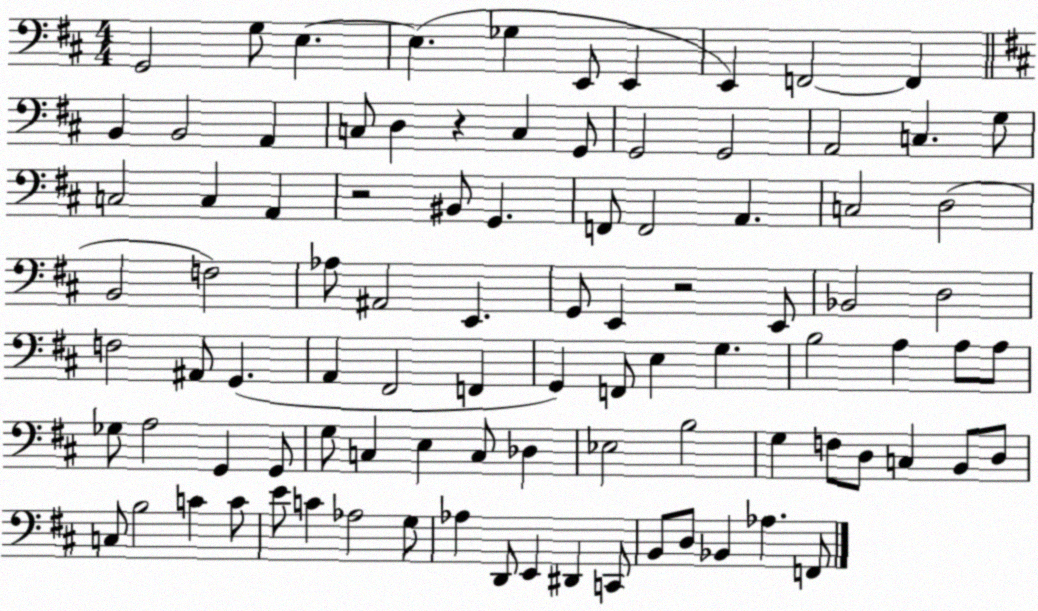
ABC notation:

X:1
T:
M:4/4
L:1/8
K:D clef=bass
G,,4 G, E,3- | (E,3 _G,2 E,, E,,2 | E,,2) =F,,4- =F,,2 ||
K:D clef=bass
B,,2 B,,4 A,,2 | =C, D,2 z2 =C,2 G,, | G,,4 G,,4 | A,,4 =C,3 G, |
=C,4 =C,2 A,,2 | z4 ^B,, G,,3 | =F,, =F,,4 A,,3 | =C,4 (D,4 |
B,,4 =F,4) | _A, ^A,,4 E,,3 | G,, E,,2 z4 E,, | _B,,4 D,4 |
=F,4 ^A,, (G,,3 | A,,2 F,,4 =F,,2 | G,,2) =F,, E,2 G,3 | B,4 A,2 A, A, |
_G, A,4 =G,,2 =G,, | G, =C,2 E,2 =C, _D,2 | _E,4 B,4 | G,2 =F, D, =C,2 B,, D, |
=C, B,4 =C2 =C | E =C2 _A,4 G, | _A,2 D,, E,,2 ^D,,2 =C,, | B,, D, _B,,2 _A,3 =F,, |]